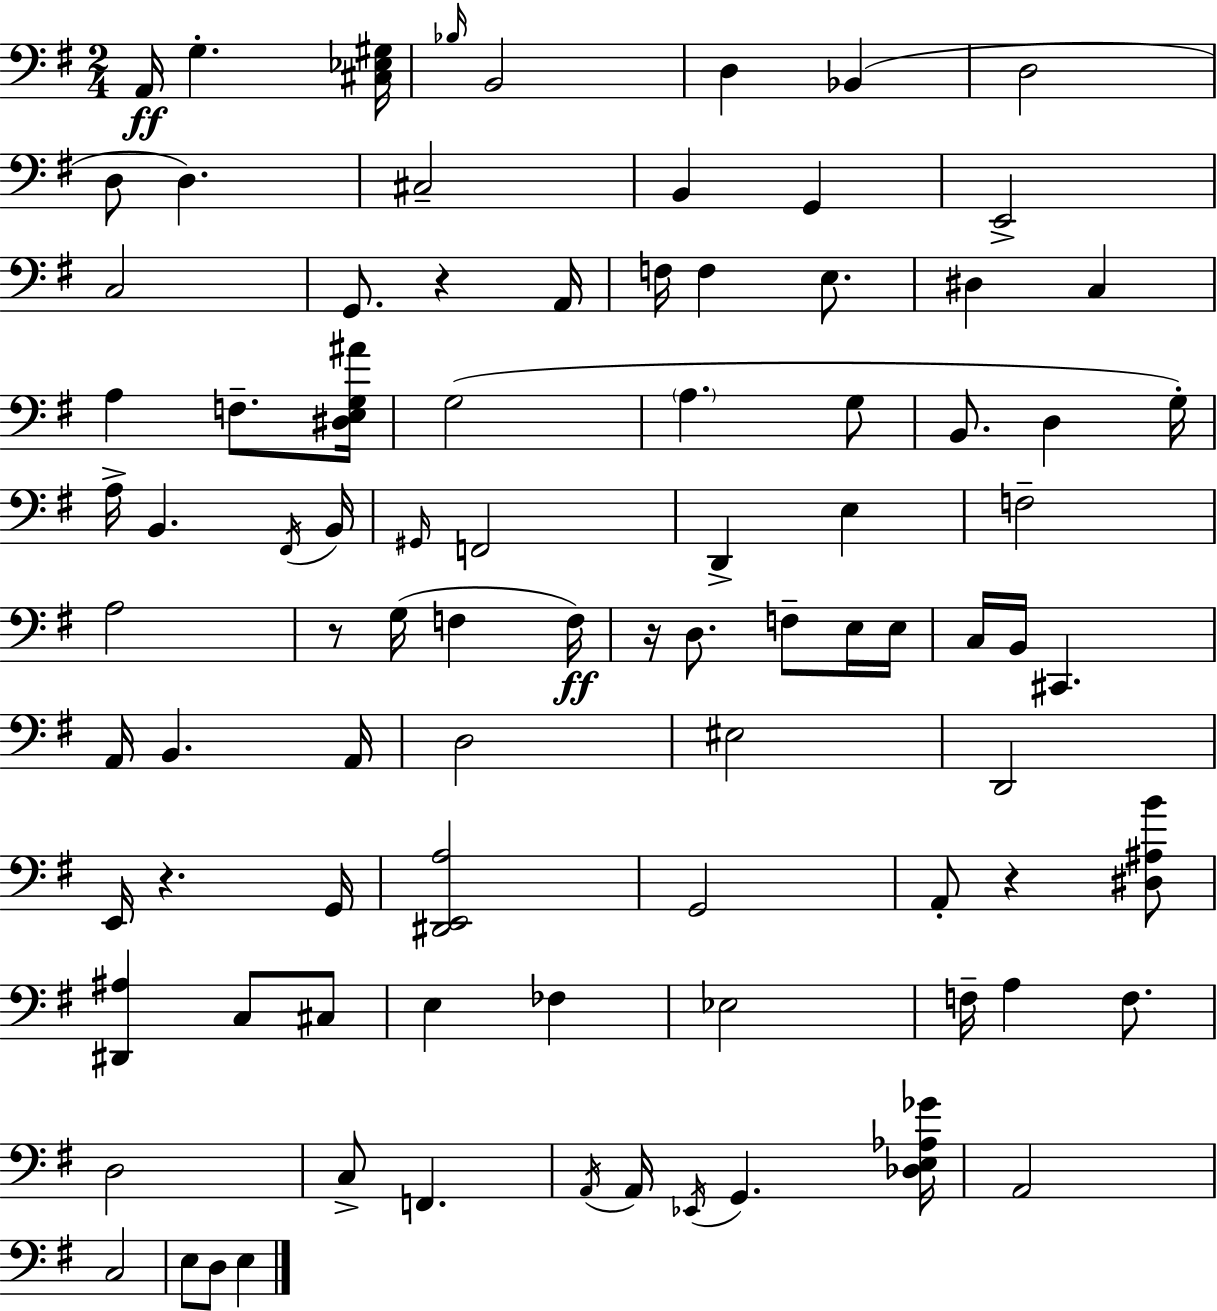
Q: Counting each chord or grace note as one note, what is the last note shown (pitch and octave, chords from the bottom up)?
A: E3